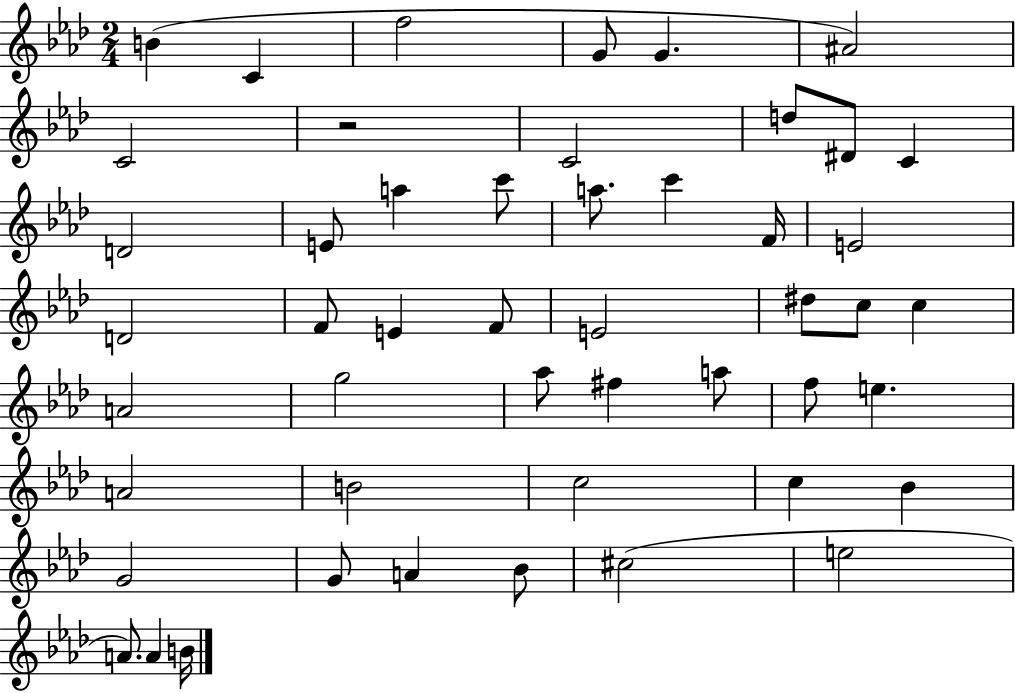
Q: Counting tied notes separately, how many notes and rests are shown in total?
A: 49